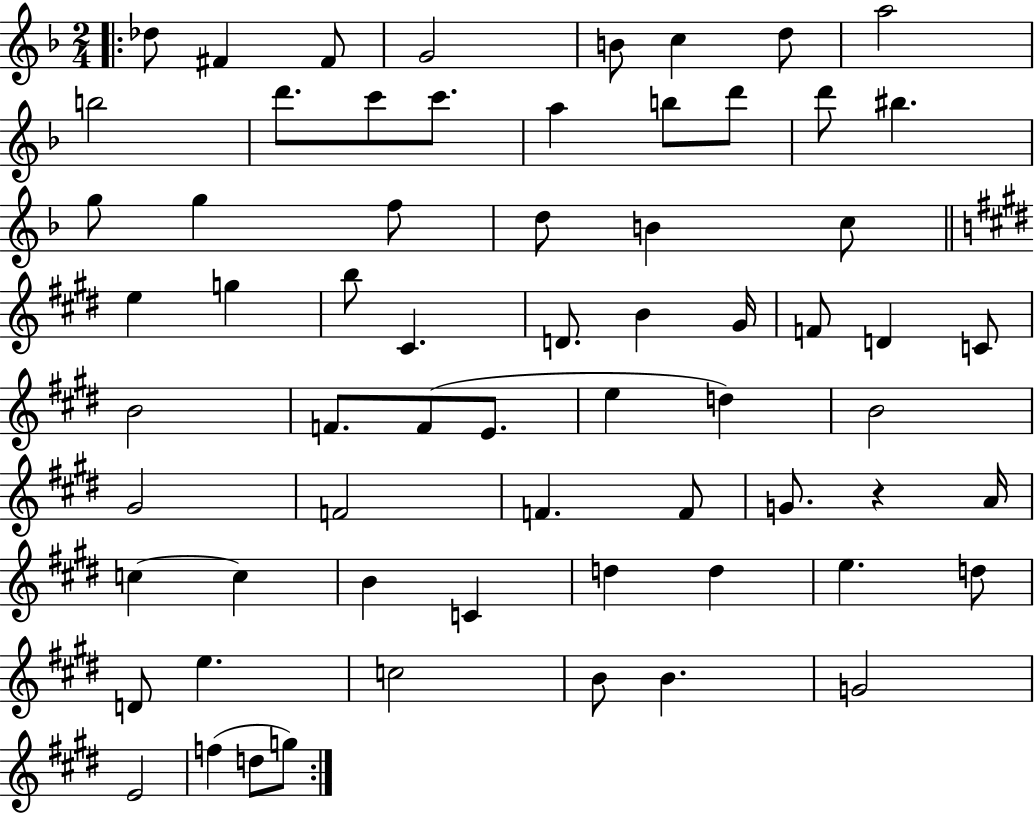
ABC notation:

X:1
T:
M:2/4
L:1/8
K:F
|: _d ^F2 ^F | G4 | =B c2 d | a4 |
=b4 | d'3/2 c' c'3/2 | a2 =b d' | d' ^b3 |
g g2 f | d =B2 c ||
K:E
e2 =g2 | b C3 | =D3/2 B2 G/2 | =F =D2 =C |
B4 | =F3/2 (=F E3/2 | e2 =d2) | B4 |
G4 | =F4 | =F3 =F | =G3/2 z2 A/2 |
=c2- =c2 | B2 =C2 | =d2 =d2 | e3 =d |
=D e3 | =c4 | B B3 | =G4 |
E4 | (=f2 =d =g) :|